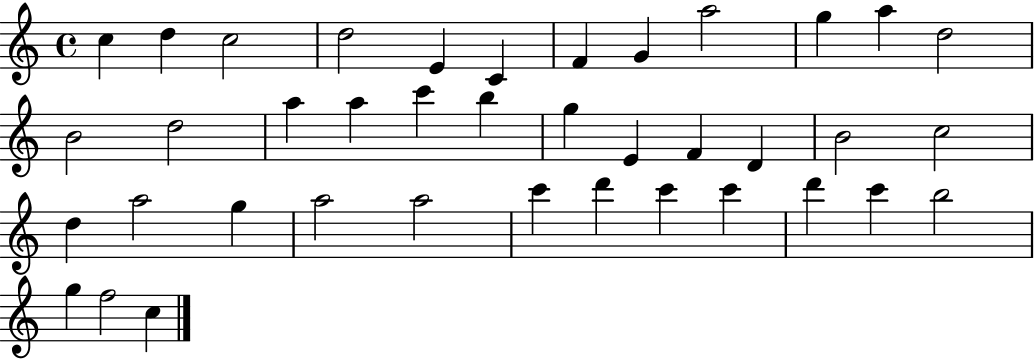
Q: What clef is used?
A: treble